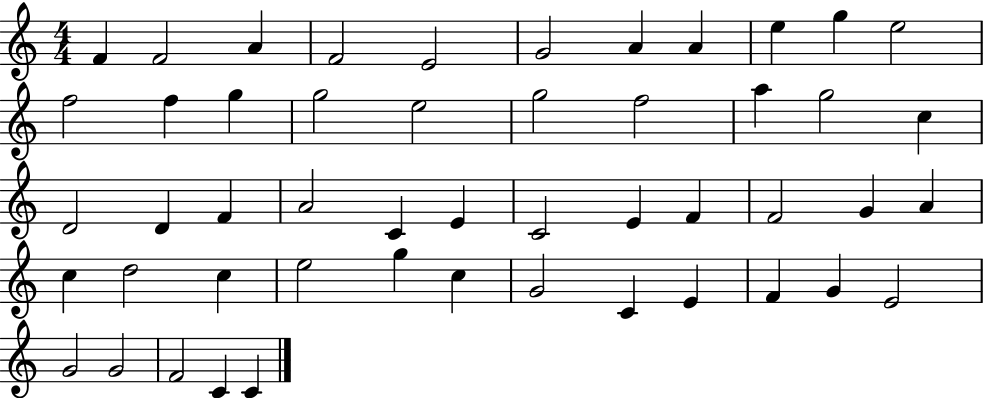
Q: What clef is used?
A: treble